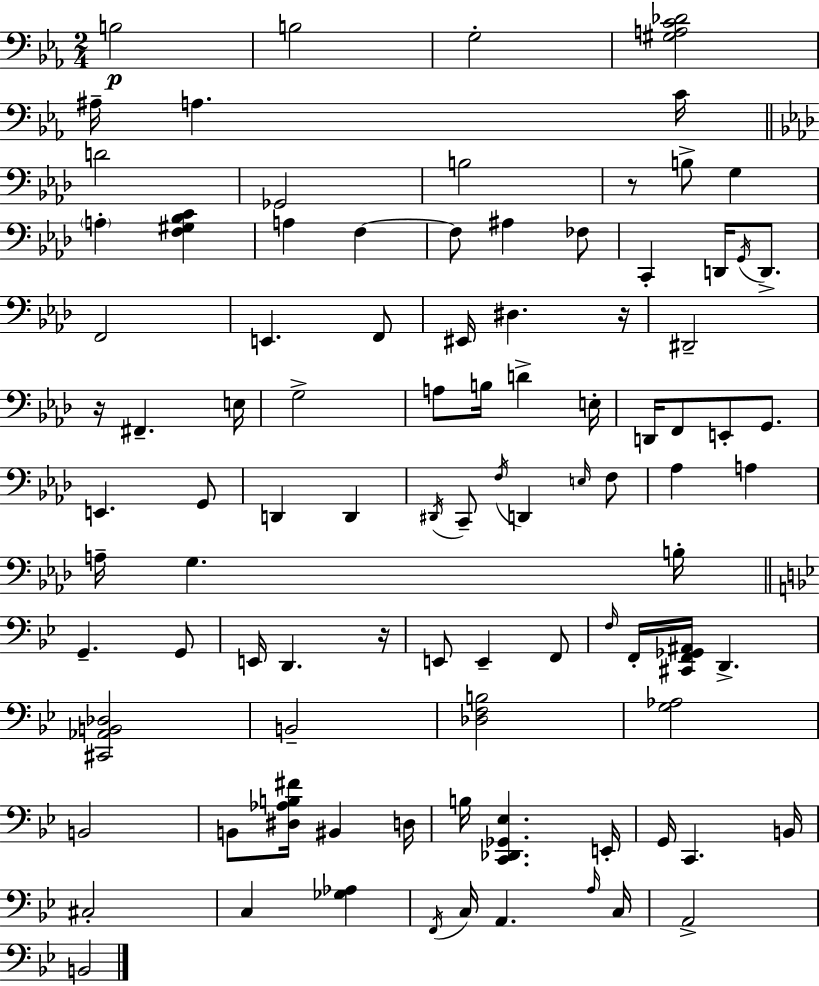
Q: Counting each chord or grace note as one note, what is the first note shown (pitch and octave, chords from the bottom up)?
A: B3